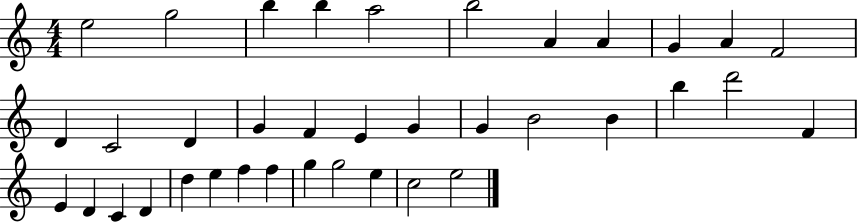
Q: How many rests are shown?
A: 0